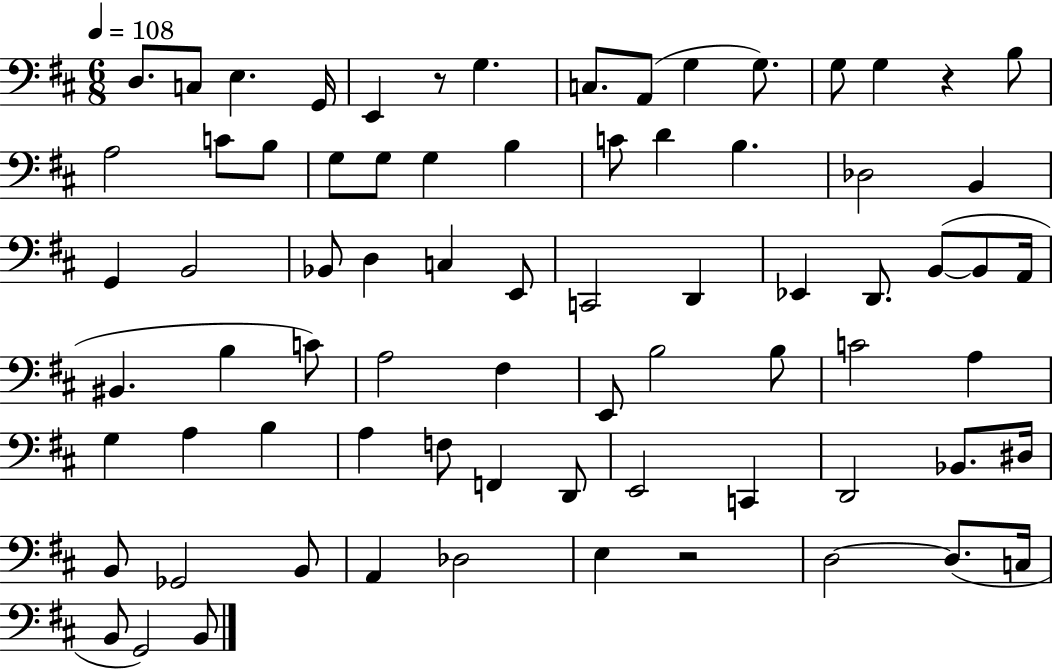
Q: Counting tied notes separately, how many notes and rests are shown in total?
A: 75